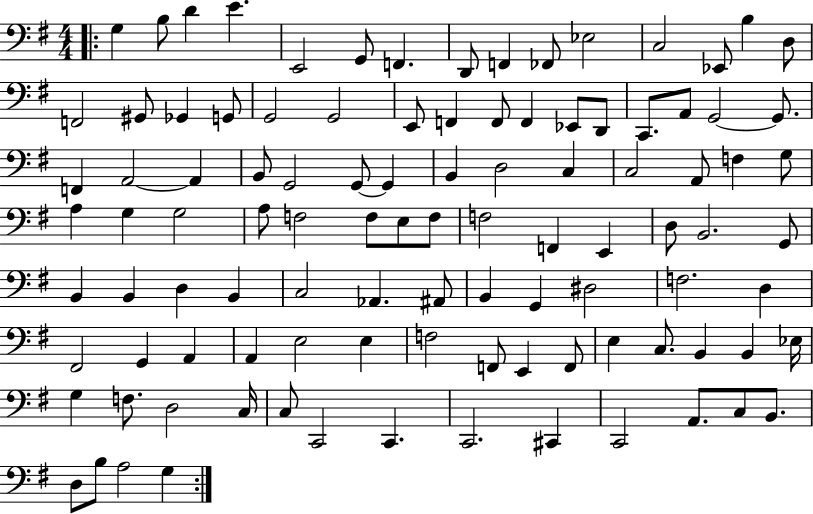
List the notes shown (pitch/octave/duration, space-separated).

G3/q B3/e D4/q E4/q. E2/h G2/e F2/q. D2/e F2/q Fb2/e Eb3/h C3/h Eb2/e B3/q D3/e F2/h G#2/e Gb2/q G2/e G2/h G2/h E2/e F2/q F2/e F2/q Eb2/e D2/e C2/e. A2/e G2/h G2/e. F2/q A2/h A2/q B2/e G2/h G2/e G2/q B2/q D3/h C3/q C3/h A2/e F3/q G3/e A3/q G3/q G3/h A3/e F3/h F3/e E3/e F3/e F3/h F2/q E2/q D3/e B2/h. G2/e B2/q B2/q D3/q B2/q C3/h Ab2/q. A#2/e B2/q G2/q D#3/h F3/h. D3/q F#2/h G2/q A2/q A2/q E3/h E3/q F3/h F2/e E2/q F2/e E3/q C3/e. B2/q B2/q Eb3/s G3/q F3/e. D3/h C3/s C3/e C2/h C2/q. C2/h. C#2/q C2/h A2/e. C3/e B2/e. D3/e B3/e A3/h G3/q